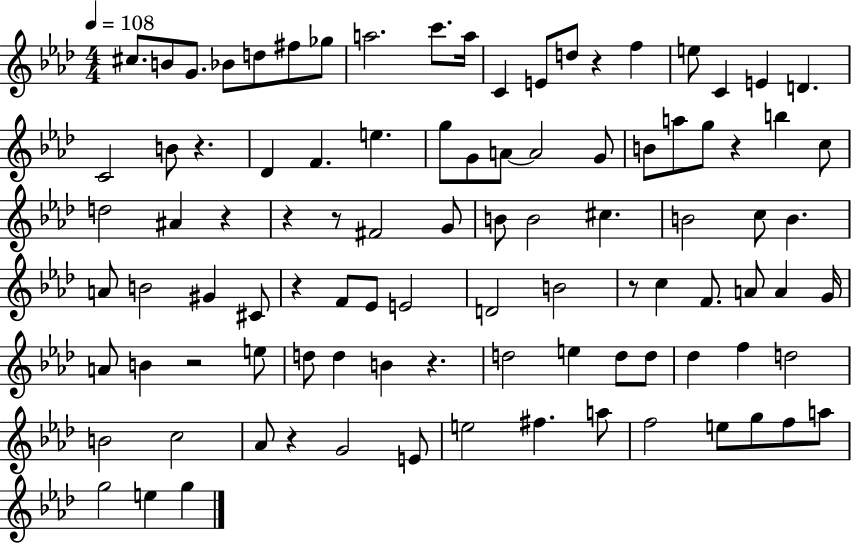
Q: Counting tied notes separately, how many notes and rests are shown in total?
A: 97